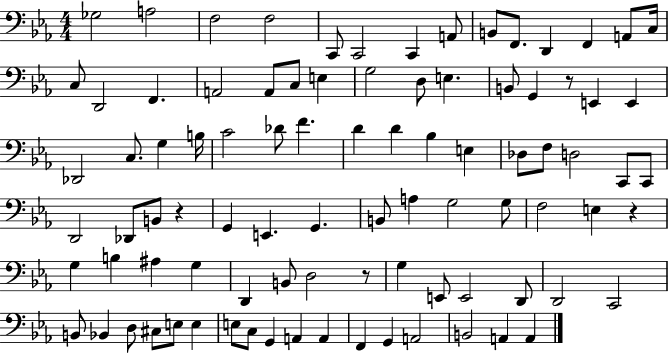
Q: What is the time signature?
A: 4/4